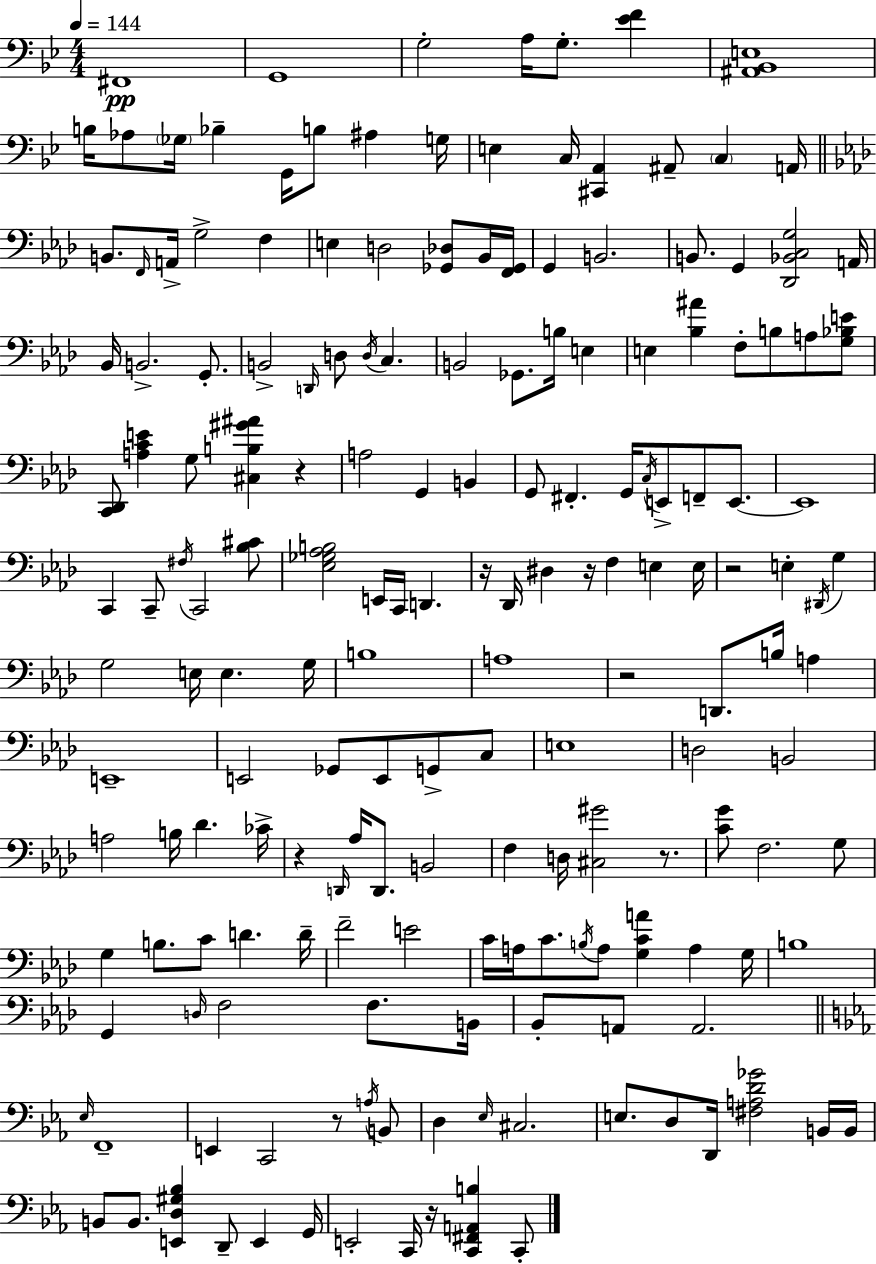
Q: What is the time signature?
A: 4/4